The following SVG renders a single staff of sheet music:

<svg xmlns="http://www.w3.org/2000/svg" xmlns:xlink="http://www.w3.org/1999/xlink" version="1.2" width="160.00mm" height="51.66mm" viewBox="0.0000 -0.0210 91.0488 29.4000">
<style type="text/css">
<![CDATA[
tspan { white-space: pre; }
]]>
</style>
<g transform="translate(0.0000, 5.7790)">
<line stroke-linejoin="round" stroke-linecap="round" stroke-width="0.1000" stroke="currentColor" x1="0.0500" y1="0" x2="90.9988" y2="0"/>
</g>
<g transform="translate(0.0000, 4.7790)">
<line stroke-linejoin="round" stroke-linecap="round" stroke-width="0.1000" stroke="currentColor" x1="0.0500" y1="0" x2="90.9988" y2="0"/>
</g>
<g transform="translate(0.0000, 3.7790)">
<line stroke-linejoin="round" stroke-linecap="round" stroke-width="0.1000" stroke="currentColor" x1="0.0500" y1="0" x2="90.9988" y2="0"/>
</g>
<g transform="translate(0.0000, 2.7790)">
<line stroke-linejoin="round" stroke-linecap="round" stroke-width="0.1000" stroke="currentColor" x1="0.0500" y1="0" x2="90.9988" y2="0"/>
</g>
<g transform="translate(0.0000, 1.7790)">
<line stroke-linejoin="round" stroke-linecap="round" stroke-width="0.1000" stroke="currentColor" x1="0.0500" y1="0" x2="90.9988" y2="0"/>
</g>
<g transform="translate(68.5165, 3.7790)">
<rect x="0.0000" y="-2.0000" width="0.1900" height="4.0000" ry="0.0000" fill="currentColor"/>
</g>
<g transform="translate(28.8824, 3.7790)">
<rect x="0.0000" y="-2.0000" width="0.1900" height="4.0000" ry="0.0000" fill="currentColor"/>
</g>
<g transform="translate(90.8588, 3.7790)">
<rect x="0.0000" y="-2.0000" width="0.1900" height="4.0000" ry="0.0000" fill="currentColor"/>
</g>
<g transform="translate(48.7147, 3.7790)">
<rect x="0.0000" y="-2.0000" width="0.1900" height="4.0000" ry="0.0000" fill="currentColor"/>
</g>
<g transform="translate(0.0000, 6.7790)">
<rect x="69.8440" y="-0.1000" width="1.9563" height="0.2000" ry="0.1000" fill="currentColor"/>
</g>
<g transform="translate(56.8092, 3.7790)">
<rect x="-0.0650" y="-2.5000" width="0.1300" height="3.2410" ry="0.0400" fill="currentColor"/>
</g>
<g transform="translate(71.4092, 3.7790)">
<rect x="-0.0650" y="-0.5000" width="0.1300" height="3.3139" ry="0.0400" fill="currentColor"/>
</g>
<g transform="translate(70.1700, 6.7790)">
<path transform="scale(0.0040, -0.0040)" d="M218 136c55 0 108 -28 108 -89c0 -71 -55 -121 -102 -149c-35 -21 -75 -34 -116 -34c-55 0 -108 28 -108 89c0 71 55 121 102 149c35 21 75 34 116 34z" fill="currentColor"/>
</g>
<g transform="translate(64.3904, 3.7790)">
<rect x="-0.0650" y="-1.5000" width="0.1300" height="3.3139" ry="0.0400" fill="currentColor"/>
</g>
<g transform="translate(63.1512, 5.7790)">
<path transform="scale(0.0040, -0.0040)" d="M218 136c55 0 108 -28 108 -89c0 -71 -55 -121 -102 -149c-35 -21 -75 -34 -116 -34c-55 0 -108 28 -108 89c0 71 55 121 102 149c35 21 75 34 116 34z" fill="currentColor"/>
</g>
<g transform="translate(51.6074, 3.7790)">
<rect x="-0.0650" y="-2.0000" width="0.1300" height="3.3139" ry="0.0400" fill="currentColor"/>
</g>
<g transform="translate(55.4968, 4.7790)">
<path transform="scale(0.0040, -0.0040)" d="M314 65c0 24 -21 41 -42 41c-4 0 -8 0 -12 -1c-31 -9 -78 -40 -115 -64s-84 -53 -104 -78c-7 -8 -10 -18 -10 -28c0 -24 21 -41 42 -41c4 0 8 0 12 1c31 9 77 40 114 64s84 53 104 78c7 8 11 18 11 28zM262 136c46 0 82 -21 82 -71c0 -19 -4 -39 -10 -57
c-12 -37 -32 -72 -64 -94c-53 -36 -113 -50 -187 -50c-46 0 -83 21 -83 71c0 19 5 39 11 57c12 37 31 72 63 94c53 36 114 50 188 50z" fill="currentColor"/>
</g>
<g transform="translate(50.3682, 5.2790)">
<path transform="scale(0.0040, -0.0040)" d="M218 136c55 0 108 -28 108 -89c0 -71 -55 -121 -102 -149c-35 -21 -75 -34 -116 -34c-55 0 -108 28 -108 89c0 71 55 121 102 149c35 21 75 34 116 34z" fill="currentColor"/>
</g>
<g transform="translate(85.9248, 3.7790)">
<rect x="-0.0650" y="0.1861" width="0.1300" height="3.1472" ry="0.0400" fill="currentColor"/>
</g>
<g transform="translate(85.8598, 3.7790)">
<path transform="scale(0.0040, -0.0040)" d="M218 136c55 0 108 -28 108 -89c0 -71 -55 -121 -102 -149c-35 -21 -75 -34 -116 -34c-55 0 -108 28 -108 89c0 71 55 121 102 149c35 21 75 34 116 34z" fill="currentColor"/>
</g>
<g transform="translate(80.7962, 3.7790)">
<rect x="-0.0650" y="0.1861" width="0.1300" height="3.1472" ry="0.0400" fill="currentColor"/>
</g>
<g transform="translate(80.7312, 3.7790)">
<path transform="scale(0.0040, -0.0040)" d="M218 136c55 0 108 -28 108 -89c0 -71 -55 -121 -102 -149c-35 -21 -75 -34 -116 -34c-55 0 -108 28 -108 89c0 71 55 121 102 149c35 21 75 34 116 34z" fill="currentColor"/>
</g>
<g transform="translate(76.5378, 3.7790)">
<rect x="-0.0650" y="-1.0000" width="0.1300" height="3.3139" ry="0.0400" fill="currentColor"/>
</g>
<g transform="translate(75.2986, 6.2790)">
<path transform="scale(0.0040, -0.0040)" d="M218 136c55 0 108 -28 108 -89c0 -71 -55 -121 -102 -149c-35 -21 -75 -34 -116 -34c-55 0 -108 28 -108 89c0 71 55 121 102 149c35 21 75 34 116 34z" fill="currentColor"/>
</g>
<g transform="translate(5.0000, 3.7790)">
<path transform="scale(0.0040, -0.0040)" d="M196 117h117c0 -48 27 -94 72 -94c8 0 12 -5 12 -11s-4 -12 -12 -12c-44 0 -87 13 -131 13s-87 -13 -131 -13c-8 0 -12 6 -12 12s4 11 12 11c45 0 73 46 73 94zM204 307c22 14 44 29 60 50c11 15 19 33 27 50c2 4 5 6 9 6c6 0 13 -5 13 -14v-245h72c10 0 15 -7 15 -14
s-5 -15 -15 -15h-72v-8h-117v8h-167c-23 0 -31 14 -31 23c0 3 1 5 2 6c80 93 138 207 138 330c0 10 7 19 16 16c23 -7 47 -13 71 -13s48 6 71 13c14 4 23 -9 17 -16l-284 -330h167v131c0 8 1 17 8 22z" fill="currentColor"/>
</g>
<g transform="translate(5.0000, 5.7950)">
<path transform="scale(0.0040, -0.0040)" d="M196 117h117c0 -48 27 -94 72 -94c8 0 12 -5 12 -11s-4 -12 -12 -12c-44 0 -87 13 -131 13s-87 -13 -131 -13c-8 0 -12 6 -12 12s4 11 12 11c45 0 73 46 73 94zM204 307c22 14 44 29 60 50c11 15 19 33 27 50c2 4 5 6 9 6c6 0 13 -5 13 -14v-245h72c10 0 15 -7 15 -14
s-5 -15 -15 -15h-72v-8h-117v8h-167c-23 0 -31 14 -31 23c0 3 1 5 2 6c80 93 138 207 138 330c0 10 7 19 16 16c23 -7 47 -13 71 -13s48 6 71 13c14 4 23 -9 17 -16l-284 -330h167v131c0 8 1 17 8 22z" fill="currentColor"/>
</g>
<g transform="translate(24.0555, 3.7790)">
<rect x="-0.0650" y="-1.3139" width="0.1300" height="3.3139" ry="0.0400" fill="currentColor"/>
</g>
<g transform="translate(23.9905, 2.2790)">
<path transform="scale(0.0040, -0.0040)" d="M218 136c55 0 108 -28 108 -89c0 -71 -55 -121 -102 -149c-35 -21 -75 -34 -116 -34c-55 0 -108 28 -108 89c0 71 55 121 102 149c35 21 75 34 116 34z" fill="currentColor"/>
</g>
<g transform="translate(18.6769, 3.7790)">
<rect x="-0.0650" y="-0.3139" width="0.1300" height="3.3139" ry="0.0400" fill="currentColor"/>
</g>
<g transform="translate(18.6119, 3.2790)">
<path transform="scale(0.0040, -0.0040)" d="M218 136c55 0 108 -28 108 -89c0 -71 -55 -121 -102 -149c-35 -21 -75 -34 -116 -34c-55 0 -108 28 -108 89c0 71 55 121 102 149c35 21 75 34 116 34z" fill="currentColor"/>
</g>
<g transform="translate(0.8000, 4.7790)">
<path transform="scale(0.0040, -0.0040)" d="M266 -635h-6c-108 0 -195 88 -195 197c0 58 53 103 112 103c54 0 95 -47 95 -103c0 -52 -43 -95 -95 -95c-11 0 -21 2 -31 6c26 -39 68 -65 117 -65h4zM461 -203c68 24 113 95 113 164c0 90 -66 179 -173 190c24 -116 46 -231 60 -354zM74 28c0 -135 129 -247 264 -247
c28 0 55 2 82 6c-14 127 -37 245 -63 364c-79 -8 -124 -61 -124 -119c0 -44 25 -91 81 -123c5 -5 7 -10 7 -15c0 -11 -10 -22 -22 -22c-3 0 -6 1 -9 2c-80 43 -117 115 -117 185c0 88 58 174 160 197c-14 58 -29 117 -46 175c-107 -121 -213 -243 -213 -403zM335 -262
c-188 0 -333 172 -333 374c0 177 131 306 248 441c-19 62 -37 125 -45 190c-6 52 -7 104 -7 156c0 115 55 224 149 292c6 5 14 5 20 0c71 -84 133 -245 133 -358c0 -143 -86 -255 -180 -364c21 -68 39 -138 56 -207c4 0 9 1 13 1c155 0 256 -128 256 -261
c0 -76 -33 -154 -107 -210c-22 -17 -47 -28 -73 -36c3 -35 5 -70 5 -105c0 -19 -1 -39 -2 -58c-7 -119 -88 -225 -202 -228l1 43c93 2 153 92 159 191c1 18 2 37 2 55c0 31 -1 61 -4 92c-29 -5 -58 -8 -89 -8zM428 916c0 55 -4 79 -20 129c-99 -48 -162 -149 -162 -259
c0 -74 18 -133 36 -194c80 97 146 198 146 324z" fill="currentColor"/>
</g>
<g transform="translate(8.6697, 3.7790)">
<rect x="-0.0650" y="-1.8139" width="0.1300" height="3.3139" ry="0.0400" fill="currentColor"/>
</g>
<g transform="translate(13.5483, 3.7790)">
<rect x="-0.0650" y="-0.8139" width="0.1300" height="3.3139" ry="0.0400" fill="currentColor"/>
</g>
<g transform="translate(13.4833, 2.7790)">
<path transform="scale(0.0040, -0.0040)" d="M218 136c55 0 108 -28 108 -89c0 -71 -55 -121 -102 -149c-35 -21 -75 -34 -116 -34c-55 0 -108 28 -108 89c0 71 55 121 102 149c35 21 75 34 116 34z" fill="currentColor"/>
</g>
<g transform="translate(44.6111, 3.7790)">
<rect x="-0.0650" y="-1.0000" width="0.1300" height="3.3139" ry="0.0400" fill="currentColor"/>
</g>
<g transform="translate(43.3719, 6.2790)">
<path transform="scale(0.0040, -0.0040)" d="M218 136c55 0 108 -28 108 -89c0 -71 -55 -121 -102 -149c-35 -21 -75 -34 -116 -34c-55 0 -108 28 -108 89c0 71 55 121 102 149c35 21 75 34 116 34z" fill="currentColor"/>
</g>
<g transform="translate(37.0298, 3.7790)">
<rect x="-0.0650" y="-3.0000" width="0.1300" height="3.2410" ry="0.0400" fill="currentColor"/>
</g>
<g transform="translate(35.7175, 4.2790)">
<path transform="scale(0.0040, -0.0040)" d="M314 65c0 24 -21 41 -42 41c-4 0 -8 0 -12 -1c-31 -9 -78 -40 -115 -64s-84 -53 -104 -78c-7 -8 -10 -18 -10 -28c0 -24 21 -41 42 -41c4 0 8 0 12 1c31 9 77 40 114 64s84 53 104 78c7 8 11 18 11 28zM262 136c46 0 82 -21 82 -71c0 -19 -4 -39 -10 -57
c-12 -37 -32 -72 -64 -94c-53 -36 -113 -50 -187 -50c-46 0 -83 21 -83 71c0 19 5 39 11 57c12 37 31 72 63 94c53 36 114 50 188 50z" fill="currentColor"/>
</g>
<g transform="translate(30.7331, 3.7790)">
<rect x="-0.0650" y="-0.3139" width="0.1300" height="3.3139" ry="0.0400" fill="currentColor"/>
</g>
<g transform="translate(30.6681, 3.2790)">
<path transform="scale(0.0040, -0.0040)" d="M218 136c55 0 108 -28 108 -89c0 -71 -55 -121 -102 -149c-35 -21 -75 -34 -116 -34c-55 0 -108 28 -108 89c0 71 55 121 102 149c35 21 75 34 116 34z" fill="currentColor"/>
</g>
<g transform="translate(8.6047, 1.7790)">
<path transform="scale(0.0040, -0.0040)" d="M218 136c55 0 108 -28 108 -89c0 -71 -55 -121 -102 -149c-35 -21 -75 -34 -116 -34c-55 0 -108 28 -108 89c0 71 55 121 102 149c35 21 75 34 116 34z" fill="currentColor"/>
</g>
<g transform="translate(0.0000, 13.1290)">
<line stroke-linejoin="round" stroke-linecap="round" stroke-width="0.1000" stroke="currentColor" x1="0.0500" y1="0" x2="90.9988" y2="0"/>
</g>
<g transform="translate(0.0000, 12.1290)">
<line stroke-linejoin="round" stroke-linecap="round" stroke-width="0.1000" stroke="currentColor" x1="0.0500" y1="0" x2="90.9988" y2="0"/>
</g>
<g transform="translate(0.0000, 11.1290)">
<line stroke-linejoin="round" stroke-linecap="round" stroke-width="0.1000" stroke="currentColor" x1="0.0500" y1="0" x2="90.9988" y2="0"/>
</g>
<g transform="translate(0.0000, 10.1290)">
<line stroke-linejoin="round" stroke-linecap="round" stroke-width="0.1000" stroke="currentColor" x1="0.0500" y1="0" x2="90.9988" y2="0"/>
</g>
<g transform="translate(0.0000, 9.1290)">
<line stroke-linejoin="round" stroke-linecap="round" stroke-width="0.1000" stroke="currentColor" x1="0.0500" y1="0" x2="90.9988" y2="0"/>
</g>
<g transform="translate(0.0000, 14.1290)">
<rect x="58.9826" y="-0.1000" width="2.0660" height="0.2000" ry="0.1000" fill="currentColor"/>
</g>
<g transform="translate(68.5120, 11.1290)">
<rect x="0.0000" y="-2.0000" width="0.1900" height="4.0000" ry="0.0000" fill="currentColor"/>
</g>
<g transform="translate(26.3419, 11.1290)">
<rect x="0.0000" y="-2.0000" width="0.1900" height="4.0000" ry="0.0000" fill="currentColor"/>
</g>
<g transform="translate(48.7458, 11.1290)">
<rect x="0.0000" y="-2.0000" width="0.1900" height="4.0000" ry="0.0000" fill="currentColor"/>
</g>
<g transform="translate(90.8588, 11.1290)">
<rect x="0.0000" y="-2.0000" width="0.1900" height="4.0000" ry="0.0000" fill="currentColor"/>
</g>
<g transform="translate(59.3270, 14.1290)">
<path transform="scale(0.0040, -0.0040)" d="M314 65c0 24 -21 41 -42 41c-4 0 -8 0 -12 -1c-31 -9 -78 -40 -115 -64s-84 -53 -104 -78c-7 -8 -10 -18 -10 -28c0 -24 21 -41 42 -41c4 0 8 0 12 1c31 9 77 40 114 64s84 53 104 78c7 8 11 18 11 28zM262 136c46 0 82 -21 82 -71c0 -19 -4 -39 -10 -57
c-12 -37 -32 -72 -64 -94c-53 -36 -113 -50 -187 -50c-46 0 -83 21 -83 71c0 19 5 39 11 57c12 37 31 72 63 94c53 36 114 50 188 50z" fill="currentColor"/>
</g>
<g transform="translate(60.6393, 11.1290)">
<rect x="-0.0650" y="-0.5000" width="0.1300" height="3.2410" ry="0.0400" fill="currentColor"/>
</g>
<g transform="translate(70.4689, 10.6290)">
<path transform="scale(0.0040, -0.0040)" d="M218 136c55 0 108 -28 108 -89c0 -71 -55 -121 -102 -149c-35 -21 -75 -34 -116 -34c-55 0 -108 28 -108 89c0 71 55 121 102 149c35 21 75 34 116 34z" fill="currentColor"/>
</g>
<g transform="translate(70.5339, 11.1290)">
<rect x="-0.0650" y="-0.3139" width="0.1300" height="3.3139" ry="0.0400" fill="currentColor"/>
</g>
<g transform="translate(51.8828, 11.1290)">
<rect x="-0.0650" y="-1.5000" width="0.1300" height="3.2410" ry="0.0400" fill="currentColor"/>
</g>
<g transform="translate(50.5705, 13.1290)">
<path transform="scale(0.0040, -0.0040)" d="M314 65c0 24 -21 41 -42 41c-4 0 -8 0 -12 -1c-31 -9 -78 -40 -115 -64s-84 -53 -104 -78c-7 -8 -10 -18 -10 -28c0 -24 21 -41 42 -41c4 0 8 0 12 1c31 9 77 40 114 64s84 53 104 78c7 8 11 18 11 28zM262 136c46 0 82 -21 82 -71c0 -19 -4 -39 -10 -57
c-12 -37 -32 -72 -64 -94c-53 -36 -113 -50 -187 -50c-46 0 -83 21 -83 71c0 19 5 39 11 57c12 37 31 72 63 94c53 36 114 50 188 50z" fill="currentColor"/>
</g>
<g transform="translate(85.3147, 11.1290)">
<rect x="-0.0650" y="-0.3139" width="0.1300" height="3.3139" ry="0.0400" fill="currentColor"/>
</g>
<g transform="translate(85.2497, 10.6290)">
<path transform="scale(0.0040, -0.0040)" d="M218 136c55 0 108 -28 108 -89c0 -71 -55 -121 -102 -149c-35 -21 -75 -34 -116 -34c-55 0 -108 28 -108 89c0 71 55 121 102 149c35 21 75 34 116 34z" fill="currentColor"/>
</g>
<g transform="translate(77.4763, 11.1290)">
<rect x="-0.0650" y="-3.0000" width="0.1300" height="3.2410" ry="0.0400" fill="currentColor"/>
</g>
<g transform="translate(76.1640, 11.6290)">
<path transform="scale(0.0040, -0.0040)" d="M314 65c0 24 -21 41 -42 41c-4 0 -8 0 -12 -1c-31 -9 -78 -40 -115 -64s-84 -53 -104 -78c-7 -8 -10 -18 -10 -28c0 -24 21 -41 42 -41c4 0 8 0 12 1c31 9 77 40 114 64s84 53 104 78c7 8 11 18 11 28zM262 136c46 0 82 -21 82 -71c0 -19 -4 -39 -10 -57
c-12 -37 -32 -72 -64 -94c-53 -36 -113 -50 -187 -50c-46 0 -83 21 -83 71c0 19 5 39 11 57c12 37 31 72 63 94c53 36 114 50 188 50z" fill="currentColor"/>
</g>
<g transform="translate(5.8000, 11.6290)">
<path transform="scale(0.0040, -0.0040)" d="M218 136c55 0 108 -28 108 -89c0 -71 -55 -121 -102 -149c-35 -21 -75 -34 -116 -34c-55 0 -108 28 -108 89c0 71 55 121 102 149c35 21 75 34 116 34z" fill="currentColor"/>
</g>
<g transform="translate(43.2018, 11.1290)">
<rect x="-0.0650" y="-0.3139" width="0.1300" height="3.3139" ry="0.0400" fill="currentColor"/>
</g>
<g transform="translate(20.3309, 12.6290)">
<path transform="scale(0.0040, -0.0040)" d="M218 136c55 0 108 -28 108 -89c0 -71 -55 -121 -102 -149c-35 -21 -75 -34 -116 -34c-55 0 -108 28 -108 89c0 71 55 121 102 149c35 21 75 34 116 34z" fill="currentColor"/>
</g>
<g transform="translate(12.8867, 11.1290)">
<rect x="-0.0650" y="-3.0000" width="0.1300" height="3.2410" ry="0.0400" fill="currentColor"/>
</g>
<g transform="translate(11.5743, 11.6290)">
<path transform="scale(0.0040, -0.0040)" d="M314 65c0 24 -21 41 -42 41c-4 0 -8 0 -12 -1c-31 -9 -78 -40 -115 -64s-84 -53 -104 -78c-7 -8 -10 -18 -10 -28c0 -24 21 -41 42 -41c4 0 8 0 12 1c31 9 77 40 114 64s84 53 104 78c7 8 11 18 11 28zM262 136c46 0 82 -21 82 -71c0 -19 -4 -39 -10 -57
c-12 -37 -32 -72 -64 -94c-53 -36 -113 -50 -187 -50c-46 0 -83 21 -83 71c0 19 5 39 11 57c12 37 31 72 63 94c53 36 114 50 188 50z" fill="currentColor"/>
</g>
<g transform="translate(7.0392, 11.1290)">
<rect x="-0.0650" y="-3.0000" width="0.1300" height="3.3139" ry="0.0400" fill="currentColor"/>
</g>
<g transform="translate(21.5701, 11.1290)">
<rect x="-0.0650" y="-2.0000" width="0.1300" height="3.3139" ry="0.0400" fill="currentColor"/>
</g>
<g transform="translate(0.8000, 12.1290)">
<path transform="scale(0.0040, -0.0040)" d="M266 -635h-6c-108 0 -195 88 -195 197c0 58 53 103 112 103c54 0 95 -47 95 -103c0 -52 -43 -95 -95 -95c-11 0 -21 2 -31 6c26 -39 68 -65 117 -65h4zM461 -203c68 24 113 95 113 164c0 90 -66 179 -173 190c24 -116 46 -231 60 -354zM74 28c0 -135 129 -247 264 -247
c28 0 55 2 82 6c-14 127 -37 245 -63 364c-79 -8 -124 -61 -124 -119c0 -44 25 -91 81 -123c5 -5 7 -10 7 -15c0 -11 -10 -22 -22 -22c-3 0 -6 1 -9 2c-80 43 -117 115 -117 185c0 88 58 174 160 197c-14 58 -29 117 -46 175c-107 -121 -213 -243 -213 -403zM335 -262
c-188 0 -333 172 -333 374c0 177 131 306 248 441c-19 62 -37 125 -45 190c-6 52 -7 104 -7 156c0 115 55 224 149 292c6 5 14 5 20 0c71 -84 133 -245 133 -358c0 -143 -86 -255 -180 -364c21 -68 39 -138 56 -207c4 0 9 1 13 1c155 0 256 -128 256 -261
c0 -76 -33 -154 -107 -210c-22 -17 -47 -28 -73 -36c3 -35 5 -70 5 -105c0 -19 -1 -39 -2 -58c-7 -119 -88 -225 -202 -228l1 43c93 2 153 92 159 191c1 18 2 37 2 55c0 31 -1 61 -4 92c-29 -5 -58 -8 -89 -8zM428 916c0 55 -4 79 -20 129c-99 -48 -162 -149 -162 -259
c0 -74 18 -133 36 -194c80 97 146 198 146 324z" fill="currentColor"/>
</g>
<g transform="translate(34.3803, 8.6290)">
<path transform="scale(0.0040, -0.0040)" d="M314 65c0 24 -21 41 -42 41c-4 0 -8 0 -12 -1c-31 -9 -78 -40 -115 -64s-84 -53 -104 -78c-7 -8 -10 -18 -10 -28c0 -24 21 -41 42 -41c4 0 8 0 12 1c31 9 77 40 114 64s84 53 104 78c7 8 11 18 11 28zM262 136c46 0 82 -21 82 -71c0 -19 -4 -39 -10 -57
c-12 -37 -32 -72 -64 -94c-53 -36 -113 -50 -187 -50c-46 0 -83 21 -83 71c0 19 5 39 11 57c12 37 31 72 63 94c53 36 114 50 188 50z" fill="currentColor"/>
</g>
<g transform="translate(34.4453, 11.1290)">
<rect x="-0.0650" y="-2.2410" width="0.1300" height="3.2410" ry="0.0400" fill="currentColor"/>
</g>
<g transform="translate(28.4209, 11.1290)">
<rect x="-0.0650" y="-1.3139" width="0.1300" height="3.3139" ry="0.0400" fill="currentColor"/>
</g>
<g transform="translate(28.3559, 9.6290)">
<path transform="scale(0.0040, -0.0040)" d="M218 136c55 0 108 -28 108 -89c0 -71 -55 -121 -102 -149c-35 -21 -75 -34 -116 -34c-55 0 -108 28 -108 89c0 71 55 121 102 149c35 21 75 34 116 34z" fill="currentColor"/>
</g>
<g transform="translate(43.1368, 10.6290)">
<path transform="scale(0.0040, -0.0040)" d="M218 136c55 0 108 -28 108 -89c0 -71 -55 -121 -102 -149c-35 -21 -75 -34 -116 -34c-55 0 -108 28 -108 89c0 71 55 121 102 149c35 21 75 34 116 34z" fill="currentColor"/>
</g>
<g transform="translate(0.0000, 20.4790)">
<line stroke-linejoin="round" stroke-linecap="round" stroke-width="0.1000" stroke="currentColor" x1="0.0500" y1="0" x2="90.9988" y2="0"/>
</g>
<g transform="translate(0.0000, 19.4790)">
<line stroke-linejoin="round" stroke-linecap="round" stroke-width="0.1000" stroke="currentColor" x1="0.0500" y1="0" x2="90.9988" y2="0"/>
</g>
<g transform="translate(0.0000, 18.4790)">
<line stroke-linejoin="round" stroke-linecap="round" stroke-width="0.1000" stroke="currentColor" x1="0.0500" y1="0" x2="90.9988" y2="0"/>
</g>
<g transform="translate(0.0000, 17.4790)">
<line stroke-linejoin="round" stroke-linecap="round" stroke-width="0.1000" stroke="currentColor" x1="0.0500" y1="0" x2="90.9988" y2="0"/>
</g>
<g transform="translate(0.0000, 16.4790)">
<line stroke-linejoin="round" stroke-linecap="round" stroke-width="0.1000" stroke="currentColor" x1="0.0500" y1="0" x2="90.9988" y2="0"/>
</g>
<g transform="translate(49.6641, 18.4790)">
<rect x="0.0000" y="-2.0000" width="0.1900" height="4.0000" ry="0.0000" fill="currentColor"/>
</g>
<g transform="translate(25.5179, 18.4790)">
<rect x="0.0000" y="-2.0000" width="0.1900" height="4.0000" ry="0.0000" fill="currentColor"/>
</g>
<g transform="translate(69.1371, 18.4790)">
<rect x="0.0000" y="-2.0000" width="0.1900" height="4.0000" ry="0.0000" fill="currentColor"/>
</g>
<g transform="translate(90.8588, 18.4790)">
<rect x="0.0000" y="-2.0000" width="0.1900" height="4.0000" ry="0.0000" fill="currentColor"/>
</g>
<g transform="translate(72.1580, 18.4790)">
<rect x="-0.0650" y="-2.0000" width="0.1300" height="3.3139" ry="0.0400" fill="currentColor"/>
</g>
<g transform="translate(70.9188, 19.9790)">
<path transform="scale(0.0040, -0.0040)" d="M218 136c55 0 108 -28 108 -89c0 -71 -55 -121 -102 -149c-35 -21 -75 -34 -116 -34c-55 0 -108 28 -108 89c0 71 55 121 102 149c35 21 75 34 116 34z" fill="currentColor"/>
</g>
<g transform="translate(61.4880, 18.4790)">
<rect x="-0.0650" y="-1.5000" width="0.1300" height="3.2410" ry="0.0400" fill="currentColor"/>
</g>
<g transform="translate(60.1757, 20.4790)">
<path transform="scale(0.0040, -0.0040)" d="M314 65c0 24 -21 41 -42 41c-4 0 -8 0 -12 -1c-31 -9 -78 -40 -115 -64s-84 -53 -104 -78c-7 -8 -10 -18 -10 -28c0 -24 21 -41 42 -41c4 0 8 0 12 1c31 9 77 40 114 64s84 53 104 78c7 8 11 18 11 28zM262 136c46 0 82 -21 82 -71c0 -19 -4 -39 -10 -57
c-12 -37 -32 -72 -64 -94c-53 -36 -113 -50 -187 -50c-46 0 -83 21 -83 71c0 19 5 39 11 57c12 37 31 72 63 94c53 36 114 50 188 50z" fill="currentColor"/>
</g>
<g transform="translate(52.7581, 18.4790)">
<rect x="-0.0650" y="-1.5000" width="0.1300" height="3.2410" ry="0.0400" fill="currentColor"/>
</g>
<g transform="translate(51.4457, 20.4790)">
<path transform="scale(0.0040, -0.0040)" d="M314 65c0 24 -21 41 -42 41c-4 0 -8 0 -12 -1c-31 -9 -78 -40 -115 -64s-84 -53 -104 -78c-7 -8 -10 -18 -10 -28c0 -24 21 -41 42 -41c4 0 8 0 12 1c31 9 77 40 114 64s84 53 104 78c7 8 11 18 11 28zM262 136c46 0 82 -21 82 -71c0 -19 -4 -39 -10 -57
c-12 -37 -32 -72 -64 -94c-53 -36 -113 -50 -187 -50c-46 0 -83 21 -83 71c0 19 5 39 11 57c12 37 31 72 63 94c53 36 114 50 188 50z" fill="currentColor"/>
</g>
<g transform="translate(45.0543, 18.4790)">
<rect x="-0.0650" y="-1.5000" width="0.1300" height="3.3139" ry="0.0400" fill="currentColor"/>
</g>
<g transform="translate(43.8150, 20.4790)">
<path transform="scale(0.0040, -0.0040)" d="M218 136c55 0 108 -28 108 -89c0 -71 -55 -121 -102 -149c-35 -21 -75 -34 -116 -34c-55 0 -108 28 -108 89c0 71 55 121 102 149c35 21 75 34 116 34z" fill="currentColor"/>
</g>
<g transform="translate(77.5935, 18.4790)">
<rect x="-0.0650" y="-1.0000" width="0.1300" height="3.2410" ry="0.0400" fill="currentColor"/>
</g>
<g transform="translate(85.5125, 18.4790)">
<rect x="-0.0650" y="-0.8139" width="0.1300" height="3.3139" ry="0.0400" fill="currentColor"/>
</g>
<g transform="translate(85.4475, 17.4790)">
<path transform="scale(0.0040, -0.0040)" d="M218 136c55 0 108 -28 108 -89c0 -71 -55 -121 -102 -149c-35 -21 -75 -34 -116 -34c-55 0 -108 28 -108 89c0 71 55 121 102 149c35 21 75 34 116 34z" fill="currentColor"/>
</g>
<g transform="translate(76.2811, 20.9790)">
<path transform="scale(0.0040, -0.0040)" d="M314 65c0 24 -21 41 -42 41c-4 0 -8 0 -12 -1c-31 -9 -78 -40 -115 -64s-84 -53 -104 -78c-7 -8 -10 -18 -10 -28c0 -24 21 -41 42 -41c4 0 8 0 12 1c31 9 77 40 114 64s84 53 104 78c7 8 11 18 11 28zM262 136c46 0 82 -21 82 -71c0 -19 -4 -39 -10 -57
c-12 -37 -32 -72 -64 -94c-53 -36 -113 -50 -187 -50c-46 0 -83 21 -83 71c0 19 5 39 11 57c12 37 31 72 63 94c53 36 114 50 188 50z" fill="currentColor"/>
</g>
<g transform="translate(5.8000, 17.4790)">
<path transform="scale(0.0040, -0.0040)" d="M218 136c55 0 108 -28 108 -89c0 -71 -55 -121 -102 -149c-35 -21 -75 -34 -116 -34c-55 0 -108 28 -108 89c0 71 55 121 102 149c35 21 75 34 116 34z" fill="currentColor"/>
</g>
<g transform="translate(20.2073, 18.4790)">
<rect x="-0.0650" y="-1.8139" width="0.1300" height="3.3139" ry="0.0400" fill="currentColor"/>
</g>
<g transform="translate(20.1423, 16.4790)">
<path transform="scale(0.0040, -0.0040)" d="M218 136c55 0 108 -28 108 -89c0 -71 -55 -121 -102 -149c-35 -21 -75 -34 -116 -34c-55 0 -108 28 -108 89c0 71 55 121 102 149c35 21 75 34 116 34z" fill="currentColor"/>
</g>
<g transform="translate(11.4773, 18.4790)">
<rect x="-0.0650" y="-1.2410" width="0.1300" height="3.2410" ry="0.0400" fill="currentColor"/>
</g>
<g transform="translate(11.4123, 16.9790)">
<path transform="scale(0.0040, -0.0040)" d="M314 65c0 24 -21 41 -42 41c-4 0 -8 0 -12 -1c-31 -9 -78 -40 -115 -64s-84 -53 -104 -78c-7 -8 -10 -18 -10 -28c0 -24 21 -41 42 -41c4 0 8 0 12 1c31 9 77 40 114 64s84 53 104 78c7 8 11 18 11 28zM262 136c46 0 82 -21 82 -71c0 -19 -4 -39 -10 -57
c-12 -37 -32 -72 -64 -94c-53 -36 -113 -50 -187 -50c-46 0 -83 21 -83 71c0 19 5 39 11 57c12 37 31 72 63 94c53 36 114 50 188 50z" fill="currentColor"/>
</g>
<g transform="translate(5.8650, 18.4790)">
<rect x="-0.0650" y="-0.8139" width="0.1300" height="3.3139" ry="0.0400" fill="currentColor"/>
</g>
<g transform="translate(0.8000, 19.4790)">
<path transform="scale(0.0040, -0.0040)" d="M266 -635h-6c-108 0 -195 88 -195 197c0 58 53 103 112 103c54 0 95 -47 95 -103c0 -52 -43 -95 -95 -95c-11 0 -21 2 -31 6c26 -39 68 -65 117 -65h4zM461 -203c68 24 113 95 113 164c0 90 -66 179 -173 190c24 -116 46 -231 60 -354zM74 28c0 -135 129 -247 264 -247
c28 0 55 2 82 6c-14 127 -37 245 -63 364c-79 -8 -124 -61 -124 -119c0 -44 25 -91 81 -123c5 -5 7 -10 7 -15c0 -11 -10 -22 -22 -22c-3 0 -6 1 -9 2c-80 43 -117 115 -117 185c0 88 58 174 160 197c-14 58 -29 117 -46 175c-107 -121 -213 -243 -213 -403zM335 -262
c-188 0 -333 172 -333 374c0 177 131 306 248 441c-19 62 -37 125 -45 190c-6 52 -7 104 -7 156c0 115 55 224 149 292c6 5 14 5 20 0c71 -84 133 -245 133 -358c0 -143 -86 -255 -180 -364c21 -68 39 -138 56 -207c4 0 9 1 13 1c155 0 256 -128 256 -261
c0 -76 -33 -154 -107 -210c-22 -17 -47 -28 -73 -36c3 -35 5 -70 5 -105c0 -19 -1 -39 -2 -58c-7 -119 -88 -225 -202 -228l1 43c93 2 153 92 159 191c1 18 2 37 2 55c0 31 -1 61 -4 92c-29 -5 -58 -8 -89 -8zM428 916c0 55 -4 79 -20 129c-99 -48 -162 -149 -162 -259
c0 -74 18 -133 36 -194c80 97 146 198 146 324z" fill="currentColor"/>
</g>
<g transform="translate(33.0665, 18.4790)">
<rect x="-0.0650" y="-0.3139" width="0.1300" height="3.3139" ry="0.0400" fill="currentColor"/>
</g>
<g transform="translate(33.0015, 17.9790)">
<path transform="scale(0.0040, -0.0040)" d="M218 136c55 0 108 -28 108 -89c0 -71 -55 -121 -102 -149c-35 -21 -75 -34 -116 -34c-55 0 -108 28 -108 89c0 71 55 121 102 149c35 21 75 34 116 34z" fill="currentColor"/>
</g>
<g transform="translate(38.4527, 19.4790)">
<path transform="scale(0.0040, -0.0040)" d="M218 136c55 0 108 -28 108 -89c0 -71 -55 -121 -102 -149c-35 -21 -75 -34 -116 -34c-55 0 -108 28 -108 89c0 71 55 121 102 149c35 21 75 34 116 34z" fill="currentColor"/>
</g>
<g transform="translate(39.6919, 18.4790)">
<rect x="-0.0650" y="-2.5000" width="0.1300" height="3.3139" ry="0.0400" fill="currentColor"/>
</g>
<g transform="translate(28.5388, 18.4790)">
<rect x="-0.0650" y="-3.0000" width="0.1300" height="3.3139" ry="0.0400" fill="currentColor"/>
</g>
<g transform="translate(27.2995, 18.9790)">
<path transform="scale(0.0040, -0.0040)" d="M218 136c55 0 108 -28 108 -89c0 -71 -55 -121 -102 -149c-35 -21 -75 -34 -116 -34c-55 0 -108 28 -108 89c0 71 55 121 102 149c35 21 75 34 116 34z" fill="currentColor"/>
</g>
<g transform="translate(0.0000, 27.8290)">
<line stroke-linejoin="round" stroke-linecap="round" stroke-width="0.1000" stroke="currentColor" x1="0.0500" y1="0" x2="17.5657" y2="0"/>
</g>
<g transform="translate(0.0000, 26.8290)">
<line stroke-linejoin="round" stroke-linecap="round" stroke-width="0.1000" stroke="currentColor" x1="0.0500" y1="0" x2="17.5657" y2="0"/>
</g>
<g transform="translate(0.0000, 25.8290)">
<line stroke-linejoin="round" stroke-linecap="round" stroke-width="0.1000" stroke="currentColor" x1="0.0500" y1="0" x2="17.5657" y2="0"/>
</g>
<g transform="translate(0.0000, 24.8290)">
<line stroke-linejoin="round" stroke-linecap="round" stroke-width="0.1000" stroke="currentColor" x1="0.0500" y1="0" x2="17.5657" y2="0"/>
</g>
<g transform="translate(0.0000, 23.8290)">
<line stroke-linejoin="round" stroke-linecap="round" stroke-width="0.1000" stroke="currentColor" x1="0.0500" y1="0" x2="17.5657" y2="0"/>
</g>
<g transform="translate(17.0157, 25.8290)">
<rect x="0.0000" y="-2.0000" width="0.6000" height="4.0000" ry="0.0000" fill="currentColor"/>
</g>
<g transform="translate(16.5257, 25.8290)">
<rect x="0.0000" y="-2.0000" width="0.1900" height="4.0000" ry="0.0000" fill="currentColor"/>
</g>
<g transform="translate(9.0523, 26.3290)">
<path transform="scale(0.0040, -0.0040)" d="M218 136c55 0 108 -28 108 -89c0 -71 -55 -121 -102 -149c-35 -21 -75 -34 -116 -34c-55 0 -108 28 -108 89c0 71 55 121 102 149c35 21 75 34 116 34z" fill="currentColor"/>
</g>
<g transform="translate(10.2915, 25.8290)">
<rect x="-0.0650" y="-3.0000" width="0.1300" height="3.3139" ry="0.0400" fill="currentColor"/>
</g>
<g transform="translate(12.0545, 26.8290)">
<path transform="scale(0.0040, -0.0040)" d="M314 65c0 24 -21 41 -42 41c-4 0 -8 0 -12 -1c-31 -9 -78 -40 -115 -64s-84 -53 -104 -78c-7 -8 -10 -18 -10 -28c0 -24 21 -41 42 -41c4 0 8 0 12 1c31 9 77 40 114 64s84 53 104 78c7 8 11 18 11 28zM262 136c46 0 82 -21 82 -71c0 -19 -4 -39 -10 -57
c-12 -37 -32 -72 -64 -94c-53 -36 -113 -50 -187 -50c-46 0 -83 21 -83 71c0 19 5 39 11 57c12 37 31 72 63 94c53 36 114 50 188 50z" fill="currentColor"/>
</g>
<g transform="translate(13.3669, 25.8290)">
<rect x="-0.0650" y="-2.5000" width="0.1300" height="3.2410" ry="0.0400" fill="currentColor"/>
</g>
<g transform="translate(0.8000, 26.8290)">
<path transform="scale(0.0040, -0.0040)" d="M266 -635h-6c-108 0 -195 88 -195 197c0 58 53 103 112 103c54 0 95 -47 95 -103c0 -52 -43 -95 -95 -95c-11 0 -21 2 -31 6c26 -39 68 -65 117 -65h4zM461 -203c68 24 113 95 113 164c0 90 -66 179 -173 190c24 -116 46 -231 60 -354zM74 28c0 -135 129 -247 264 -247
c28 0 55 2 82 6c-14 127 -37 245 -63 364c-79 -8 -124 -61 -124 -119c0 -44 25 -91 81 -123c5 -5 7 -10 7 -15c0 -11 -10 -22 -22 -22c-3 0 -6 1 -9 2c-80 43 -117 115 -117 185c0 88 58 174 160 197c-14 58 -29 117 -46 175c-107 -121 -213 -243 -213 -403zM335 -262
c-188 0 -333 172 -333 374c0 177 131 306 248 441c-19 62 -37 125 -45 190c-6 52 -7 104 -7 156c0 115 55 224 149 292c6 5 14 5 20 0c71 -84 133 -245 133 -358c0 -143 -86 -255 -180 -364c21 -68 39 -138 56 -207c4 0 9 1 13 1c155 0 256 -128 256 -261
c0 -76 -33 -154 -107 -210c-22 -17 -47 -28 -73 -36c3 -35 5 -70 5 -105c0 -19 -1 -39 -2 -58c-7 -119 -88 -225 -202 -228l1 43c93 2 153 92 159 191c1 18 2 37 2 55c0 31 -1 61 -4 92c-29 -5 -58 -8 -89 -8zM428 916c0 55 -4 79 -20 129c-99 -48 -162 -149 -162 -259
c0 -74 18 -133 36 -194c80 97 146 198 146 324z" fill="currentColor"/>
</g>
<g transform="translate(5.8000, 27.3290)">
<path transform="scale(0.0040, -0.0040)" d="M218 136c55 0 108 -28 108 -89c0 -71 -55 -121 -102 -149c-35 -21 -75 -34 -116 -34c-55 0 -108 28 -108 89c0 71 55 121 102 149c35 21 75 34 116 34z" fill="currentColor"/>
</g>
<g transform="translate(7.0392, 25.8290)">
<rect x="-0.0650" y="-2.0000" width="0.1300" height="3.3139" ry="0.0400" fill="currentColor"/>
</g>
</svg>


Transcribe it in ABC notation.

X:1
T:
M:4/4
L:1/8
K:C
f2 d2 c2 e2 | c2 A4 D2 | F2 G4 E2 | C2 D2 B2 B2 |
A2 A4 F2 | e2 g4 c2 | E4 C4 | c2 A4 c2 |
d2 e4 f2 | A2 c2 G2 E2 | E4 E4 | F2 D4 d2 |
F2 A2 G4 |]